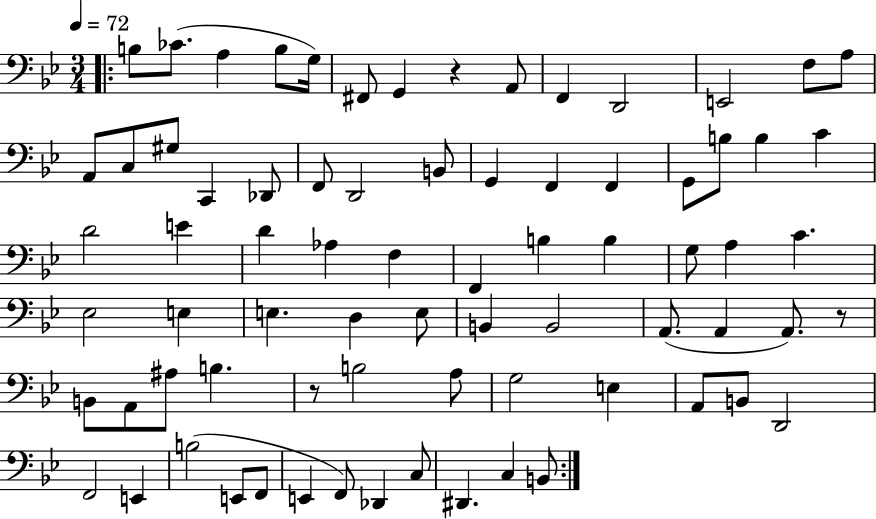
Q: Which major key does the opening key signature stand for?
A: Bb major